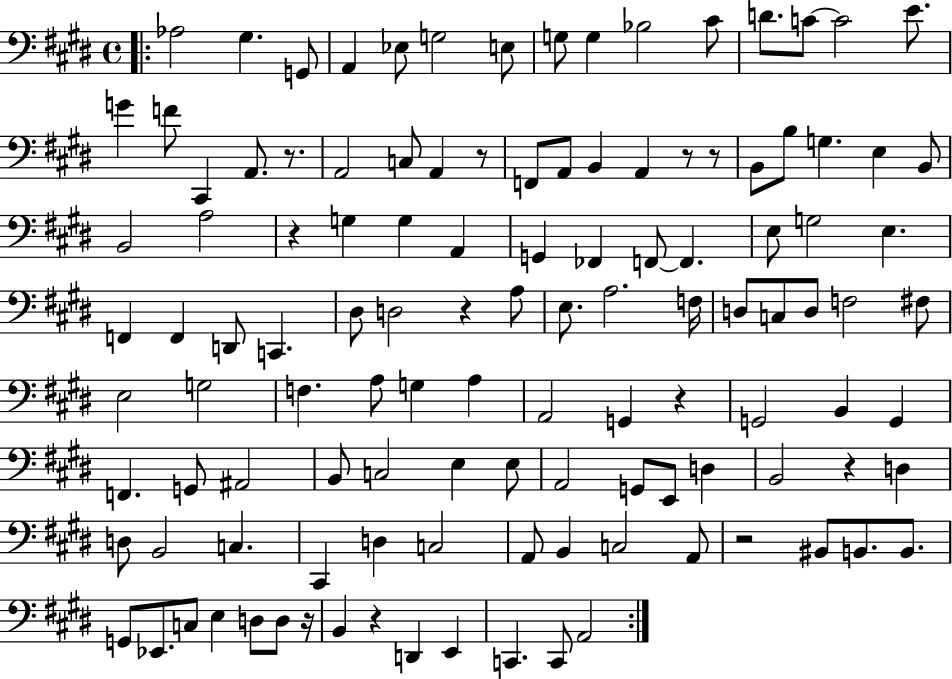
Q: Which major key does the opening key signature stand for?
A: E major